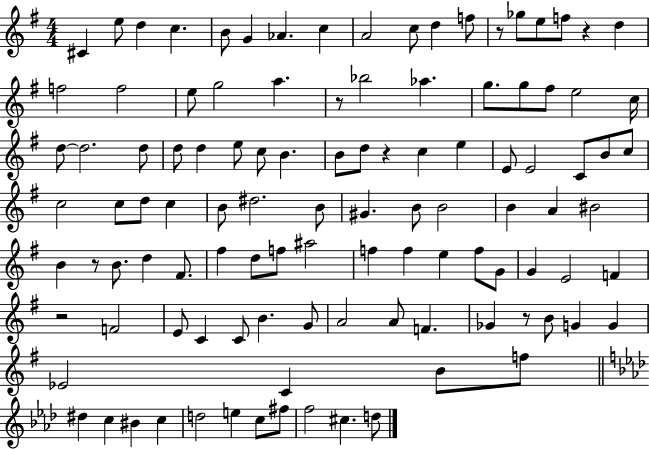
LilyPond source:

{
  \clef treble
  \numericTimeSignature
  \time 4/4
  \key g \major
  cis'4 e''8 d''4 c''4. | b'8 g'4 aes'4. c''4 | a'2 c''8 d''4 f''8 | r8 ges''8 e''8 f''8 r4 d''4 | \break f''2 f''2 | e''8 g''2 a''4. | r8 bes''2 aes''4. | g''8. g''8 fis''8 e''2 c''16 | \break d''8~ d''2. d''8 | d''8 d''4 e''8 c''8 b'4. | b'8 d''8 r4 c''4 e''4 | e'8 e'2 c'8 b'8 c''8 | \break c''2 c''8 d''8 c''4 | b'8 dis''2. b'8 | gis'4. b'8 b'2 | b'4 a'4 bis'2 | \break b'4 r8 b'8. d''4 fis'8. | fis''4 d''8 f''8 ais''2 | f''4 f''4 e''4 f''8 g'8 | g'4 e'2 f'4 | \break r2 f'2 | e'8 c'4 c'8 b'4. g'8 | a'2 a'8 f'4. | ges'4 r8 b'8 g'4 g'4 | \break ees'2 c'4 b'8 f''8 | \bar "||" \break \key f \minor dis''4 c''4 bis'4 c''4 | d''2 e''4 c''8 fis''8 | f''2 cis''4. d''8 | \bar "|."
}